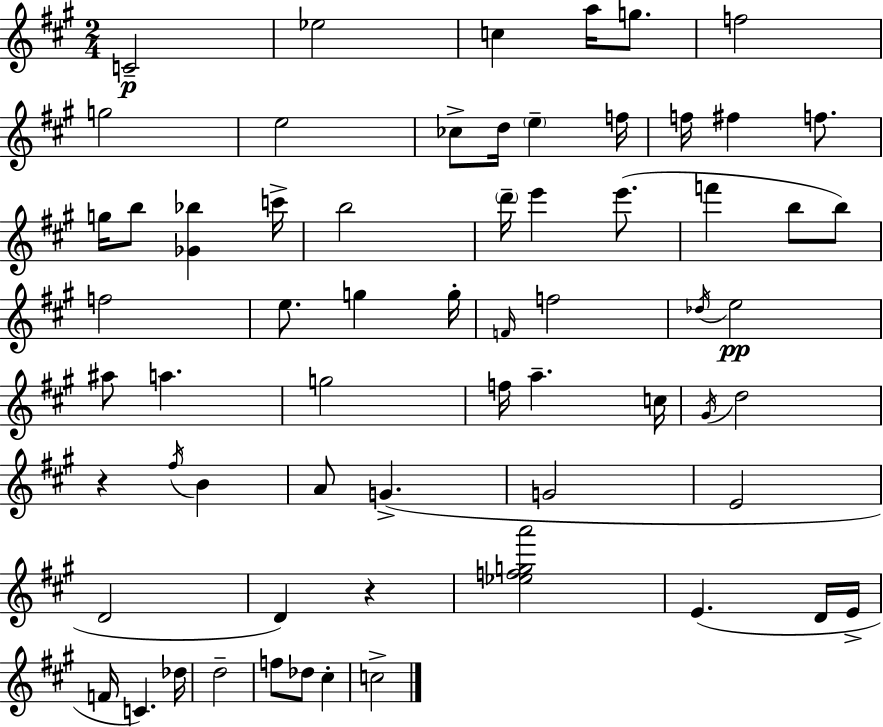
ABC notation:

X:1
T:
M:2/4
L:1/8
K:A
!p!!tenuto!=C4 | _e4 | =c2 a/2 =g3/2 | =f4 |
=g4 | e4 | !accent!_c d/2 !tenuto!e2 =f/2 | =f/2 ^f2 =f3/2 |
=g/2 b [_G_b]2 !accent!=c'/2 | b4 | !tenuto!d'/2 e'2 (e'3/2 | =f'2 b b) |
=f4 | e3/2 =g2 .=g/2 | {=F/2} =f4 | {/_d/2} !pp!e4 |
^a =a3 | =g4 | =f/2 !tenuto!a3 =c/2 | {/G/2} d4 |
z2 {/f/2} B2 | A (!accent!=G3 | =G4 | E4 |
D4 | D2) z2 | [_e=f=ga']4 | (E3 D/2 !accent!E/2 |
=F/2 =C3) _d/2 | !tenuto!d4 | =f _d .c2 | !accent!=c4 |]